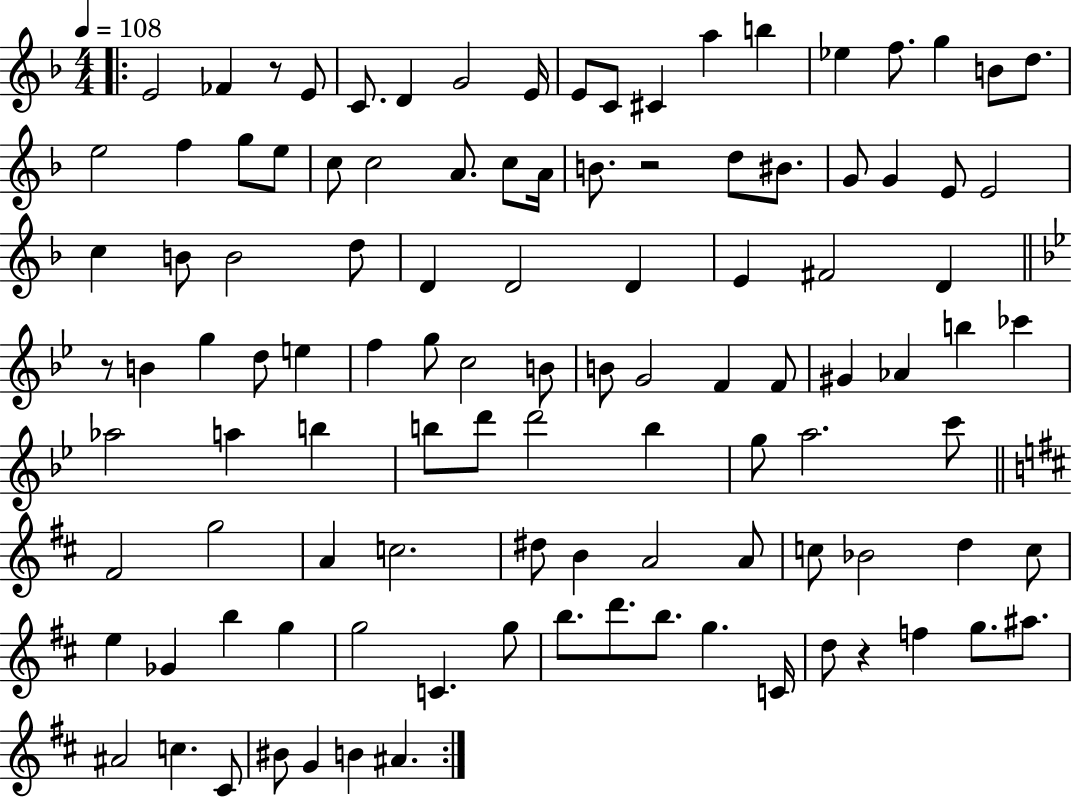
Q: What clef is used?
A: treble